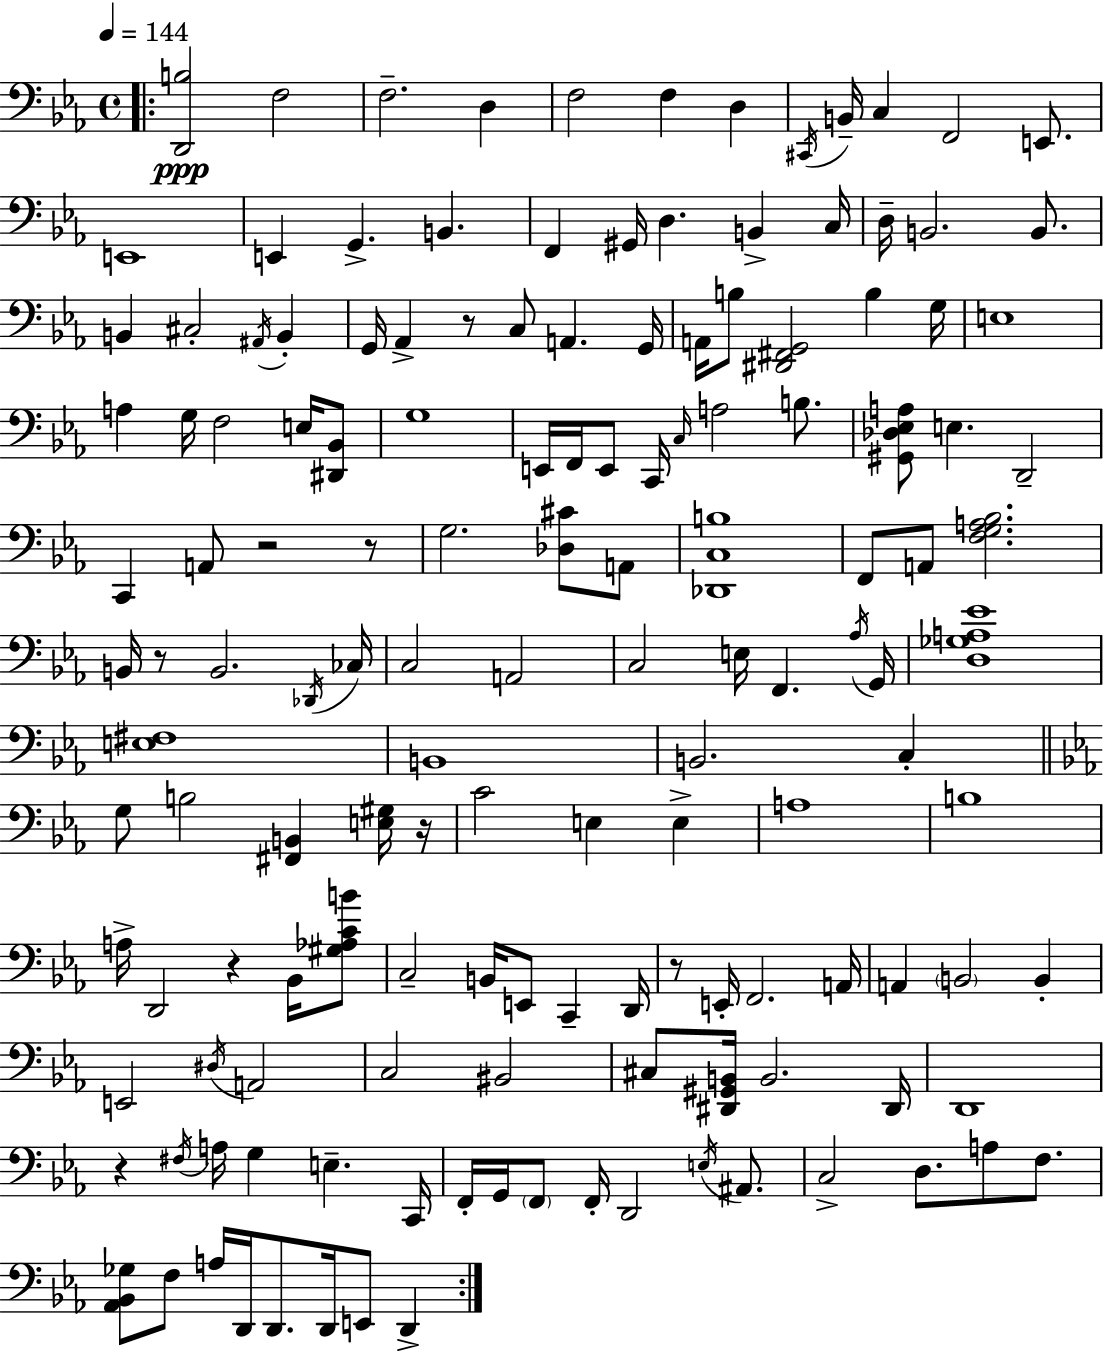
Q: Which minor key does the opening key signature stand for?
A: C minor